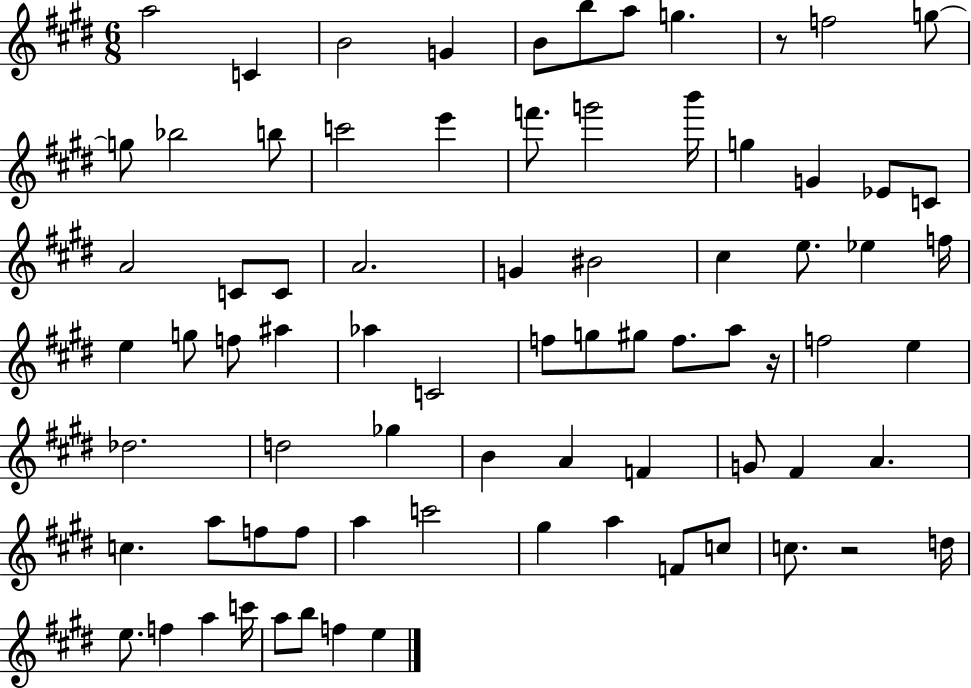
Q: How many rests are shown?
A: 3